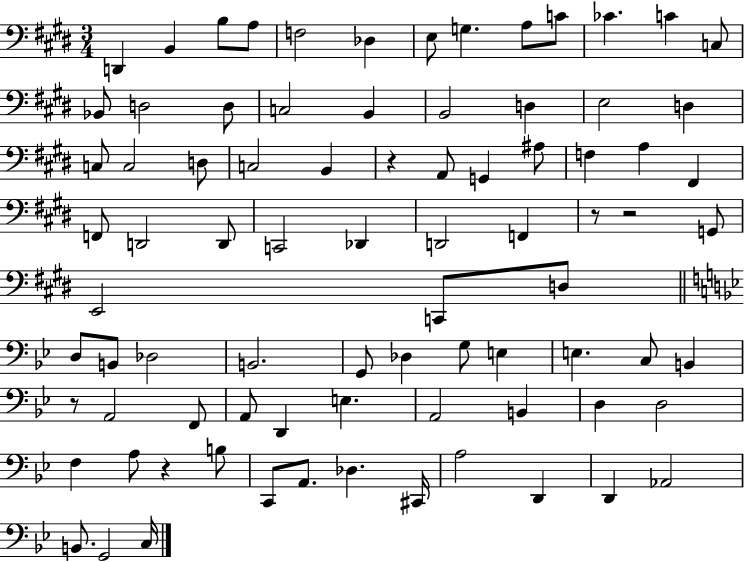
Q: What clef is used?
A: bass